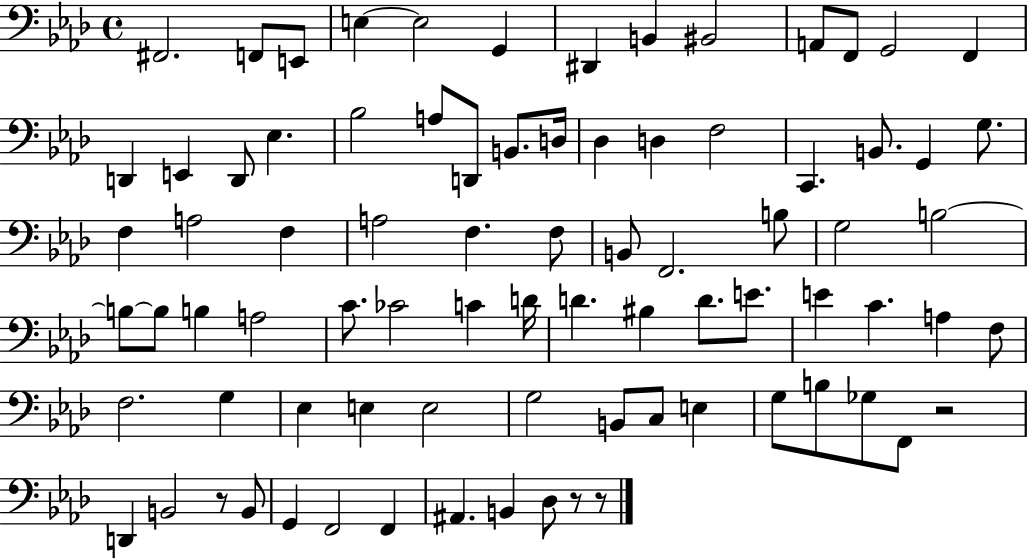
{
  \clef bass
  \time 4/4
  \defaultTimeSignature
  \key aes \major
  fis,2. f,8 e,8 | e4~ e2 g,4 | dis,4 b,4 bis,2 | a,8 f,8 g,2 f,4 | \break d,4 e,4 d,8 ees4. | bes2 a8 d,8 b,8. d16 | des4 d4 f2 | c,4. b,8. g,4 g8. | \break f4 a2 f4 | a2 f4. f8 | b,8 f,2. b8 | g2 b2~ | \break b8~ b8 b4 a2 | c'8. ces'2 c'4 d'16 | d'4. bis4 d'8. e'8. | e'4 c'4. a4 f8 | \break f2. g4 | ees4 e4 e2 | g2 b,8 c8 e4 | g8 b8 ges8 f,8 r2 | \break d,4 b,2 r8 b,8 | g,4 f,2 f,4 | ais,4. b,4 des8 r8 r8 | \bar "|."
}